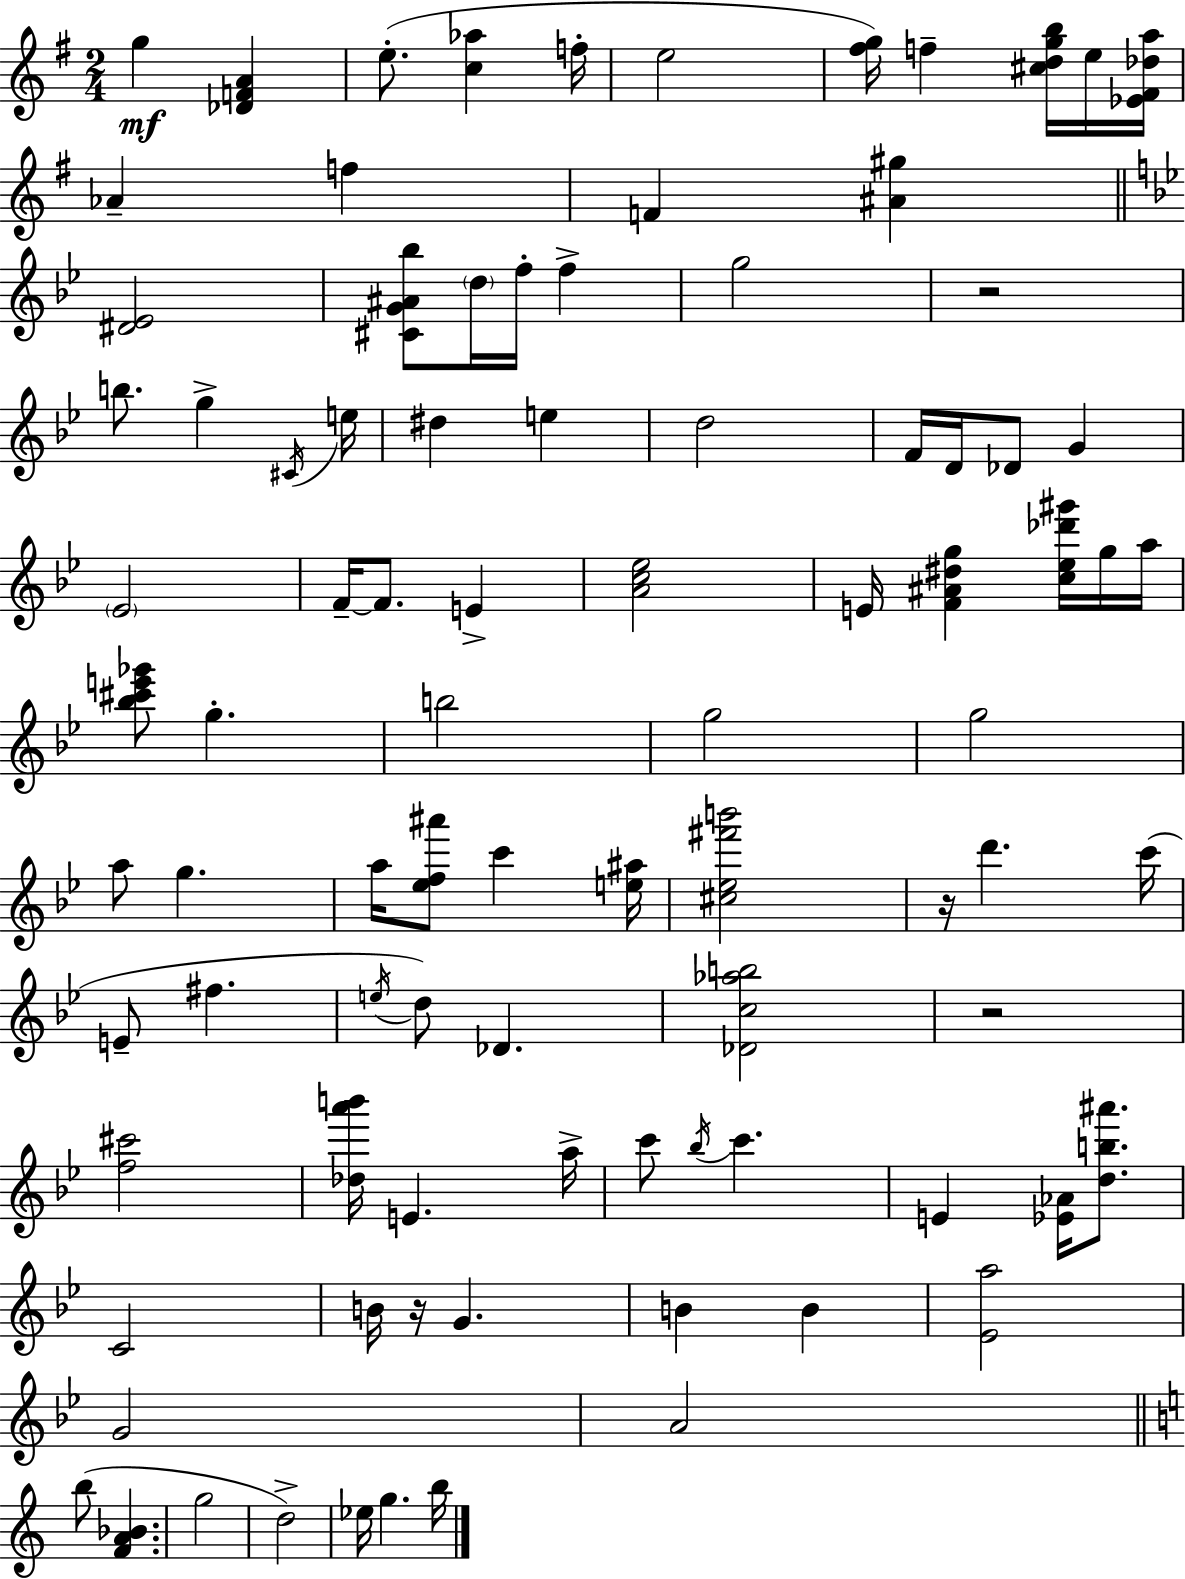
{
  \clef treble
  \numericTimeSignature
  \time 2/4
  \key g \major
  g''4\mf <des' f' a'>4 | e''8.-.( <c'' aes''>4 f''16-. | e''2 | <fis'' g''>16) f''4-- <cis'' d'' g'' b''>16 e''16 <ees' fis' des'' a''>16 | \break aes'4-- f''4 | f'4 <ais' gis''>4 | \bar "||" \break \key bes \major <dis' ees'>2 | <cis' g' ais' bes''>8 \parenthesize d''16 f''16-. f''4-> | g''2 | r2 | \break b''8. g''4-> \acciaccatura { cis'16 } e''16 | dis''4 e''4 | d''2 | f'16 d'16 des'8 g'4 | \break \parenthesize ees'2 | f'16--~ f'8. e'4-> | <a' c'' ees''>2 | e'16 <f' ais' dis'' g''>4 <c'' ees'' des''' gis'''>16 g''16 a''16 | \break <bes'' cis''' e''' ges'''>8 g''4.-. | b''2 | g''2 | g''2 | \break a''8 g''4. | a''16 <ees'' f'' ais'''>8 c'''4 <e'' ais''>16 | <cis'' ees'' fis''' b'''>2 | r16 d'''4. c'''16( | \break e'8-- fis''4. | \acciaccatura { e''16 } d''8) des'4. | <des' c'' aes'' b''>2 | r2 | \break <f'' cis'''>2 | <des'' a''' b'''>16 e'4. a''16-> | c'''8 \acciaccatura { bes''16 } c'''4. | e'4 <ees' aes'>16 <d'' b'' ais'''>8. | \break c'2 | b'16 r16 g'4. | b'4 b'4 | <ees' a''>2 | \break g'2 | a'2 | \bar "||" \break \key c \major b''8( <f' a' bes'>4. | g''2 | d''2->) | ees''16 g''4. b''16 | \break \bar "|."
}